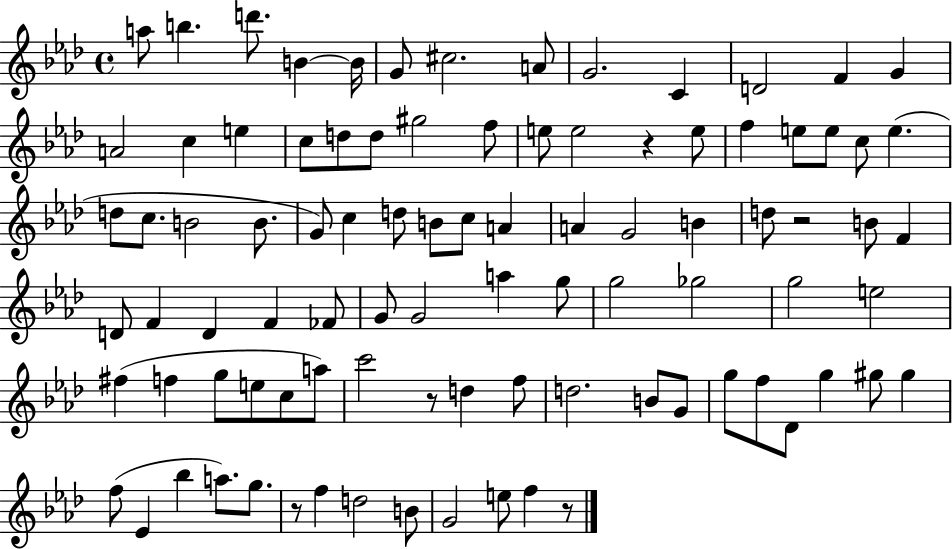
{
  \clef treble
  \time 4/4
  \defaultTimeSignature
  \key aes \major
  a''8 b''4. d'''8. b'4~ b'16 | g'8 cis''2. a'8 | g'2. c'4 | d'2 f'4 g'4 | \break a'2 c''4 e''4 | c''8 d''8 d''8 gis''2 f''8 | e''8 e''2 r4 e''8 | f''4 e''8 e''8 c''8 e''4.( | \break d''8 c''8. b'2 b'8. | g'8) c''4 d''8 b'8 c''8 a'4 | a'4 g'2 b'4 | d''8 r2 b'8 f'4 | \break d'8 f'4 d'4 f'4 fes'8 | g'8 g'2 a''4 g''8 | g''2 ges''2 | g''2 e''2 | \break fis''4( f''4 g''8 e''8 c''8 a''8) | c'''2 r8 d''4 f''8 | d''2. b'8 g'8 | g''8 f''8 des'8 g''4 gis''8 gis''4 | \break f''8( ees'4 bes''4 a''8.) g''8. | r8 f''4 d''2 b'8 | g'2 e''8 f''4 r8 | \bar "|."
}